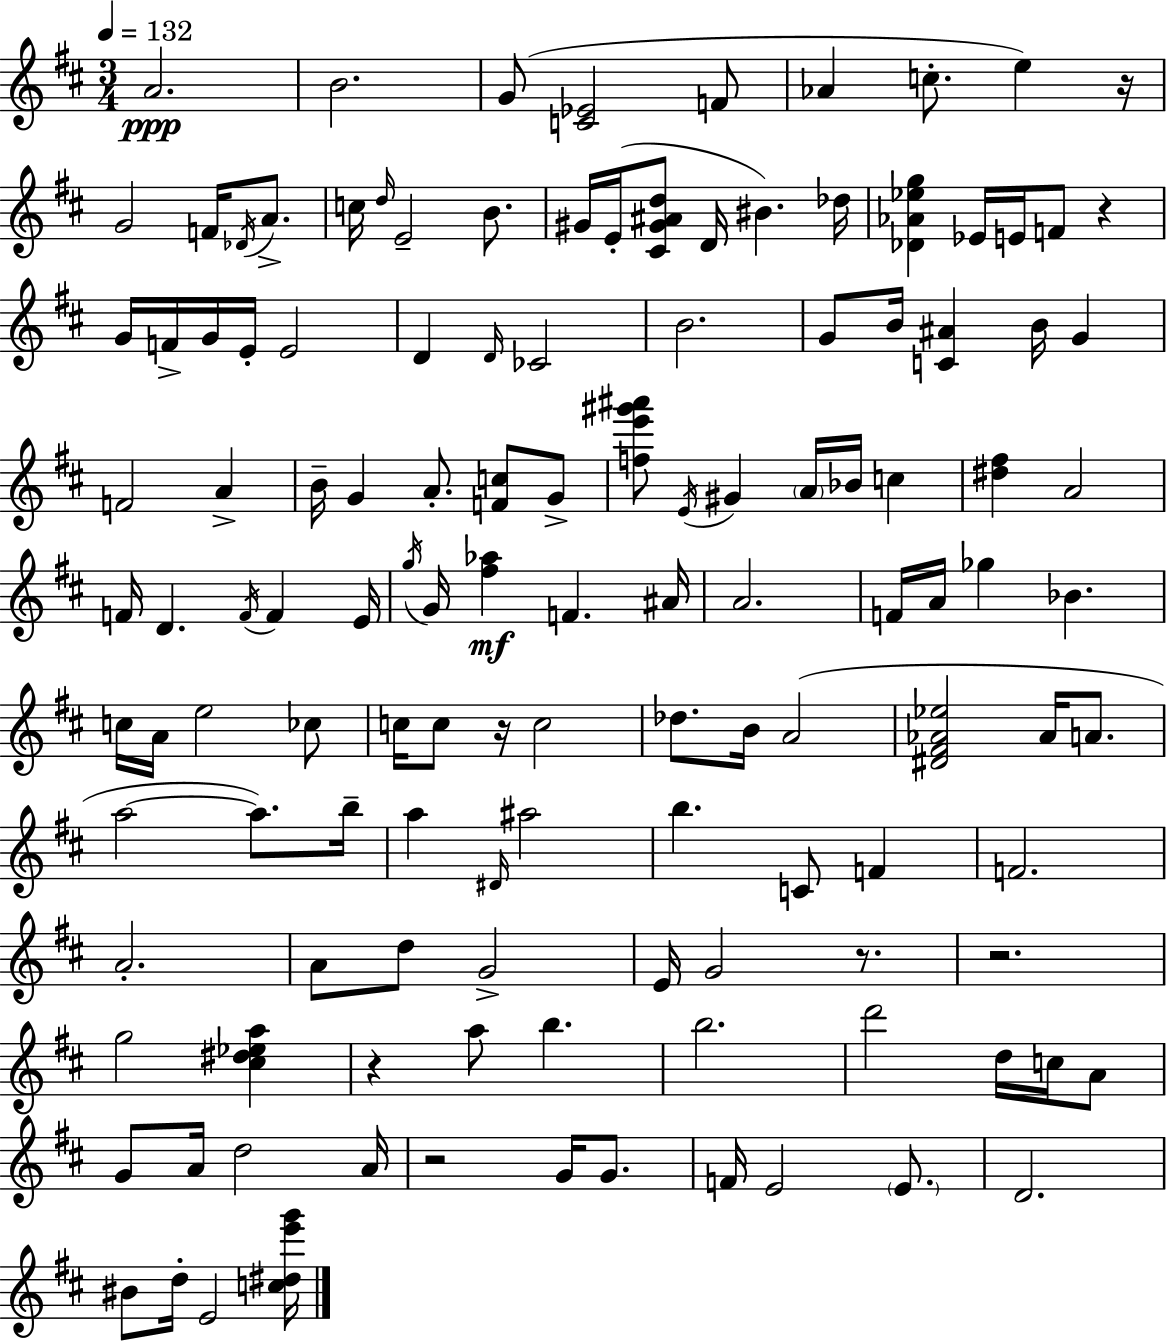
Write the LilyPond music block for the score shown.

{
  \clef treble
  \numericTimeSignature
  \time 3/4
  \key d \major
  \tempo 4 = 132
  a'2.\ppp | b'2. | g'8( <c' ees'>2 f'8 | aes'4 c''8.-. e''4) r16 | \break g'2 f'16 \acciaccatura { des'16 } a'8.-> | c''16 \grace { d''16 } e'2-- b'8. | gis'16 e'16-.( <cis' gis' ais' d''>8 d'16 bis'4.) des''16 | <des' aes' ees'' g''>4 ees'16 e'16 f'8 r4 | \break g'16 f'16-> g'16 e'16-. e'2 | d'4 \grace { d'16 } ces'2 | b'2. | g'8 b'16 <c' ais'>4 b'16 g'4 | \break f'2 a'4-> | b'16-- g'4 a'8.-. <f' c''>8 g'8-> | <f'' e''' gis''' ais'''>8 \acciaccatura { e'16 } gis'4 \parenthesize a'16 bes'16 c''4 | <dis'' fis''>4 a'2 | \break f'16 d'4. \acciaccatura { f'16 } f'4 e'16 | \acciaccatura { g''16 } g'16 <fis'' aes''>4\mf f'4. ais'16 | a'2. | f'16 a'16 ges''4 bes'4. | \break c''16 a'16 e''2 ces''8 | c''16 c''8 r16 c''2 | des''8. b'16 a'2( | <dis' fis' aes' ees''>2 aes'16 a'8. | \break a''2~ a''8.) b''16-- | a''4 \grace { dis'16 } ais''2 | b''4. c'8 f'4 | f'2. | \break a'2.-. | a'8 d''8 g'2-> | e'16 g'2 r8. | r2. | \break g''2 <cis'' dis'' ees'' a''>4 | r4 a''8 b''4. | b''2. | d'''2 d''16 c''16 a'8 | \break g'8 a'16 d''2 a'16 | r2 g'16 g'8. | f'16 e'2 \parenthesize e'8. | d'2. | \break bis'8 d''16-. e'2 <c'' dis'' e''' g'''>16 | \bar "|."
}